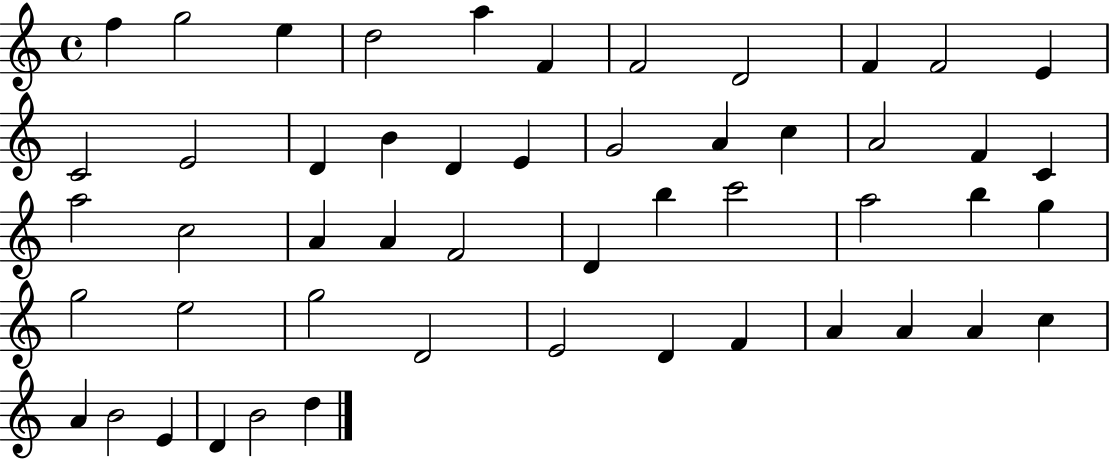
X:1
T:
M:C
L:1/8
K:C
f2 g4 e2 | d4 a2 F2 | F4 D4 | F2 F4 E2 |
C4 E4 | D2 B2 D2 E2 | G4 A2 c2 | A4 F2 C2 |
a4 c4 | A2 A2 F4 | D2 b2 c'4 | a4 b2 g2 |
g4 e4 | g4 D4 | E4 D2 F2 | A2 A2 A2 c2 |
A2 B4 E2 | D2 B4 d2 |]